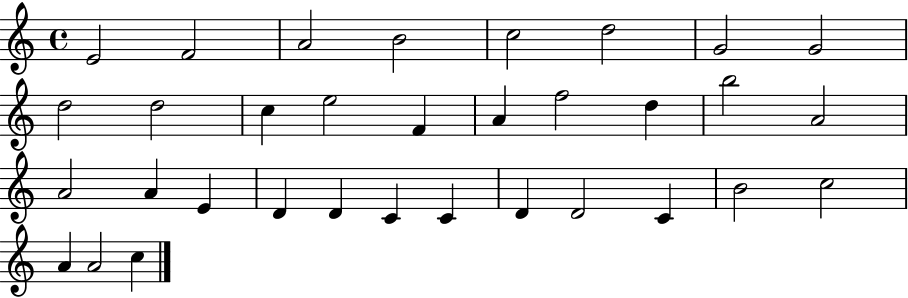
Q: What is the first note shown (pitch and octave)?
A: E4